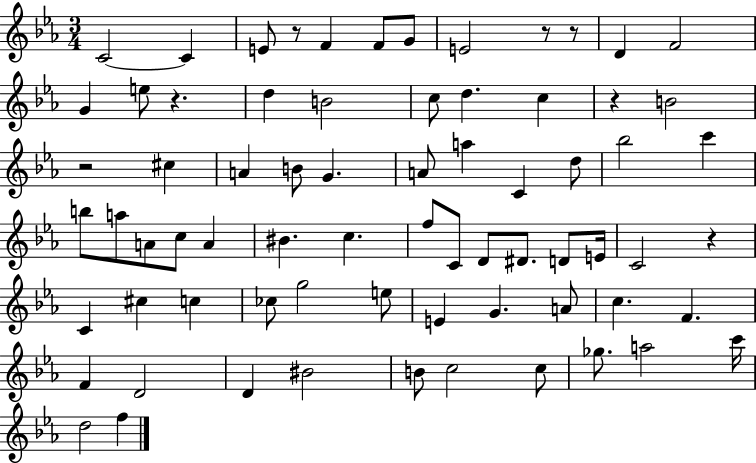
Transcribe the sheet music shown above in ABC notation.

X:1
T:
M:3/4
L:1/8
K:Eb
C4- C2 | =E z F2 F G | =E4 z z | D2 F4 |
G2 =e z3 | d2 =B4 | c d3 c2 | z2 =B4 |
z4 ^c2 | =A2 =B G3 | =A =a2 C2 d | b4 c'2 |
=b =a =A c =A2 | ^B3 c3 | f C D ^D3/2 =D =E/2 | C4 z2 |
C2 ^c2 =c2 | _c g4 =e | =E2 G3 =A | c3 F3 |
F2 D4 | D2 ^B4 | =B c4 c | _g3/2 =a4 c'/2 |
d4 f2 |]